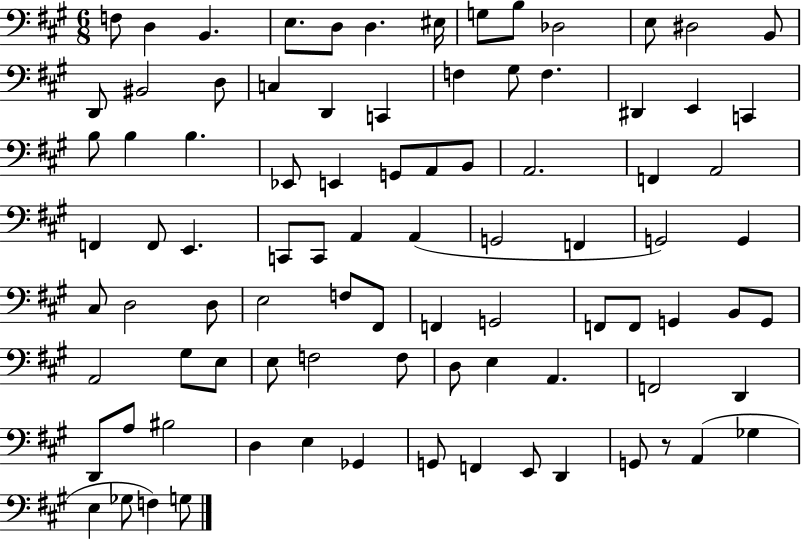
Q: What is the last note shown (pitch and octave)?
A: G3